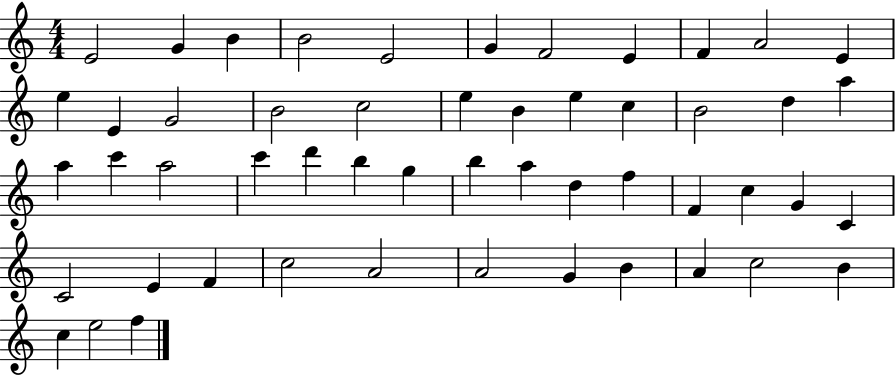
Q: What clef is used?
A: treble